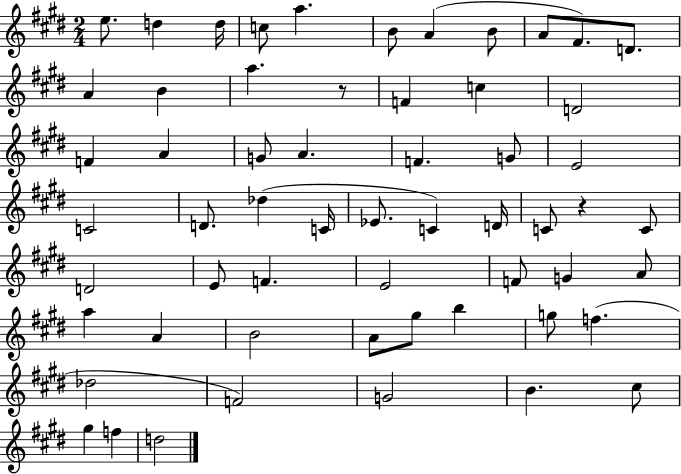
X:1
T:
M:2/4
L:1/8
K:E
e3/2 =d2 =d/2 | =c a3 | B (A2 B | A F3/2) =D3/2 |
A2 B2 | a3 z | =F2 =c2 | =D4 |
=F2 A2 | =G A3 | =F3 =G | E4 |
=C4 | =D3/2 (_d2 =C/2 | _E3/2 =C2) =D/2 | =C z2 =C |
=D4 | E =F3 | E4 | =F =G2 A |
a2 A2 | B4 | A g b2 | =g (=f3 |
_d4 | =F4) | =G4 | B3 c |
g2 =f2 | =d4 |]